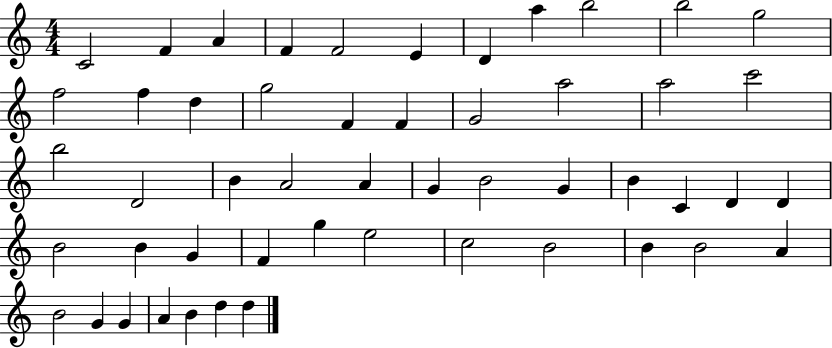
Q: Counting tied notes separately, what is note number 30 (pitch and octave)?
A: B4